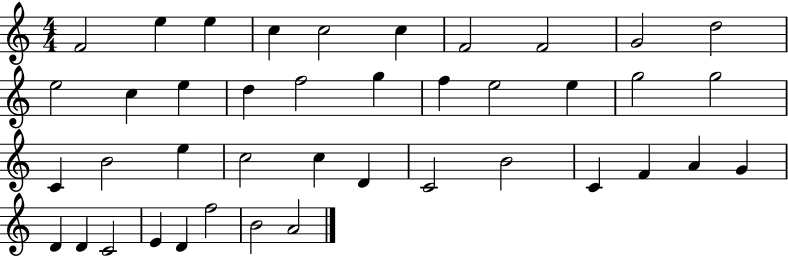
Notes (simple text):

F4/h E5/q E5/q C5/q C5/h C5/q F4/h F4/h G4/h D5/h E5/h C5/q E5/q D5/q F5/h G5/q F5/q E5/h E5/q G5/h G5/h C4/q B4/h E5/q C5/h C5/q D4/q C4/h B4/h C4/q F4/q A4/q G4/q D4/q D4/q C4/h E4/q D4/q F5/h B4/h A4/h